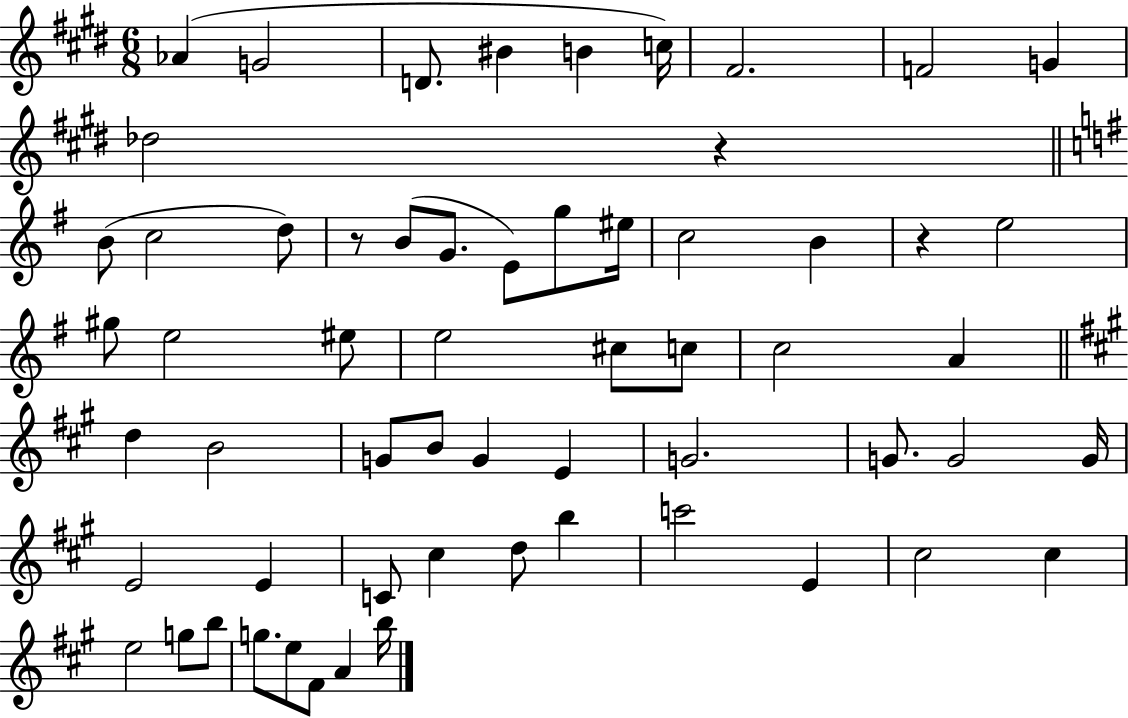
Ab4/q G4/h D4/e. B#4/q B4/q C5/s F#4/h. F4/h G4/q Db5/h R/q B4/e C5/h D5/e R/e B4/e G4/e. E4/e G5/e E#5/s C5/h B4/q R/q E5/h G#5/e E5/h E#5/e E5/h C#5/e C5/e C5/h A4/q D5/q B4/h G4/e B4/e G4/q E4/q G4/h. G4/e. G4/h G4/s E4/h E4/q C4/e C#5/q D5/e B5/q C6/h E4/q C#5/h C#5/q E5/h G5/e B5/e G5/e. E5/e F#4/e A4/q B5/s